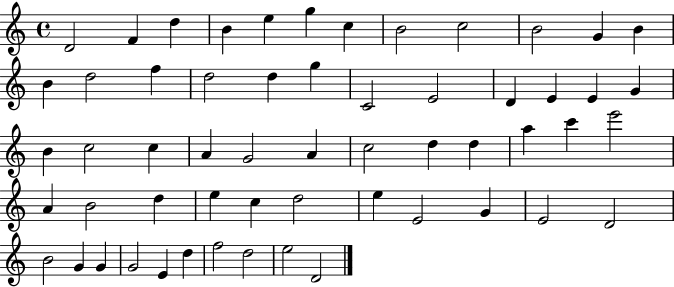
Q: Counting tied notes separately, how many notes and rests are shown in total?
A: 57